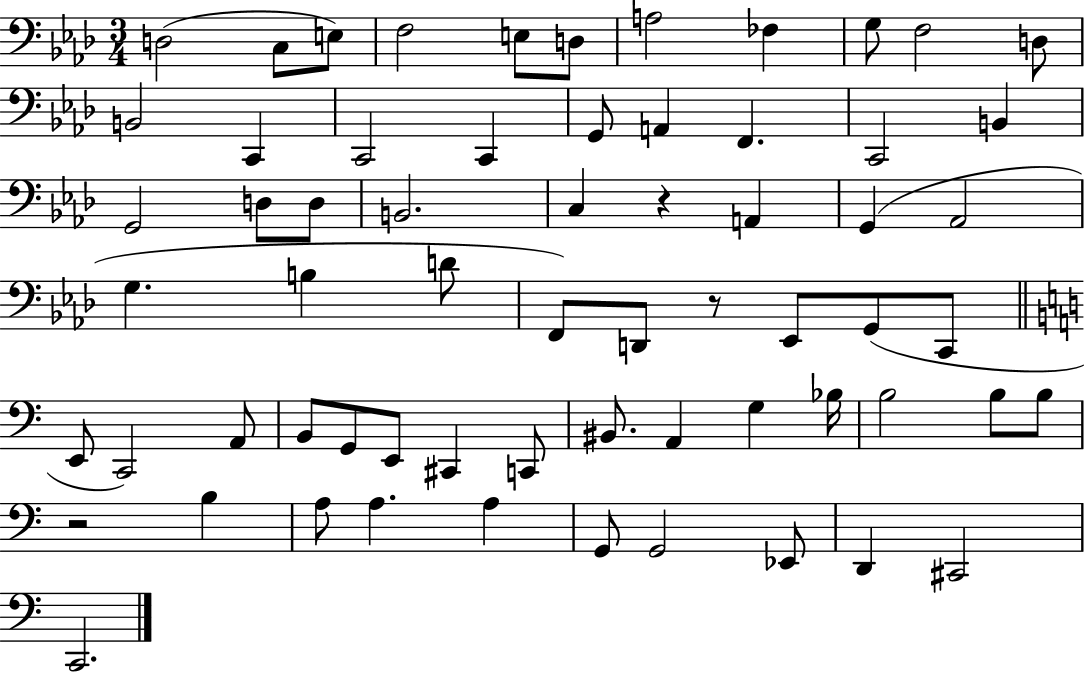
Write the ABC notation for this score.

X:1
T:
M:3/4
L:1/8
K:Ab clef=bass
(=D,4 C, =E,) | F,4 =E, =D, | =A,4 _F,2 | G, F,4 =D, |
=B,,4 C,,2 | C,,4 C,,2 | G,, =A,,2 F,,3 | C,,4 =B,,2 |
G,,4 =D, =D, | =B,,6 | C,2 z2 =A,,2 | (G,,2 A,,4 |
G,3 =B,2 =D | F,,) =D,, z E,, (G,, C,, ||
K:C clef=bass
E,, C,,4) A,, | B,, G,, E,, ^C,,2 =C,, | ^B,,3/2 A,,2 G,2 _B,/2 | B,4 B, B, |
z4 B,2 | A, A,3 A,2 | G,, G,,4 _E,, | D,,2 ^C,,4 |
C,,6 |]